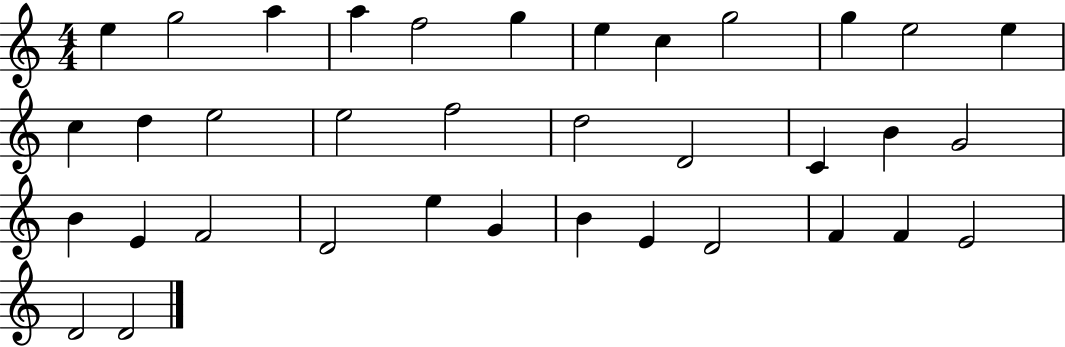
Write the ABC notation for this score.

X:1
T:
M:4/4
L:1/8
K:C
e2 g4 a2 | a2 f4 g2 | e2 c2 g4 | g2 e4 e2 |
c2 d2 e4 | e4 f4 | d4 D4 | C2 B2 G4 |
B2 E2 F4 | D4 e2 G2 | B2 E2 D4 | F2 F2 E4 |
D4 D4 |]